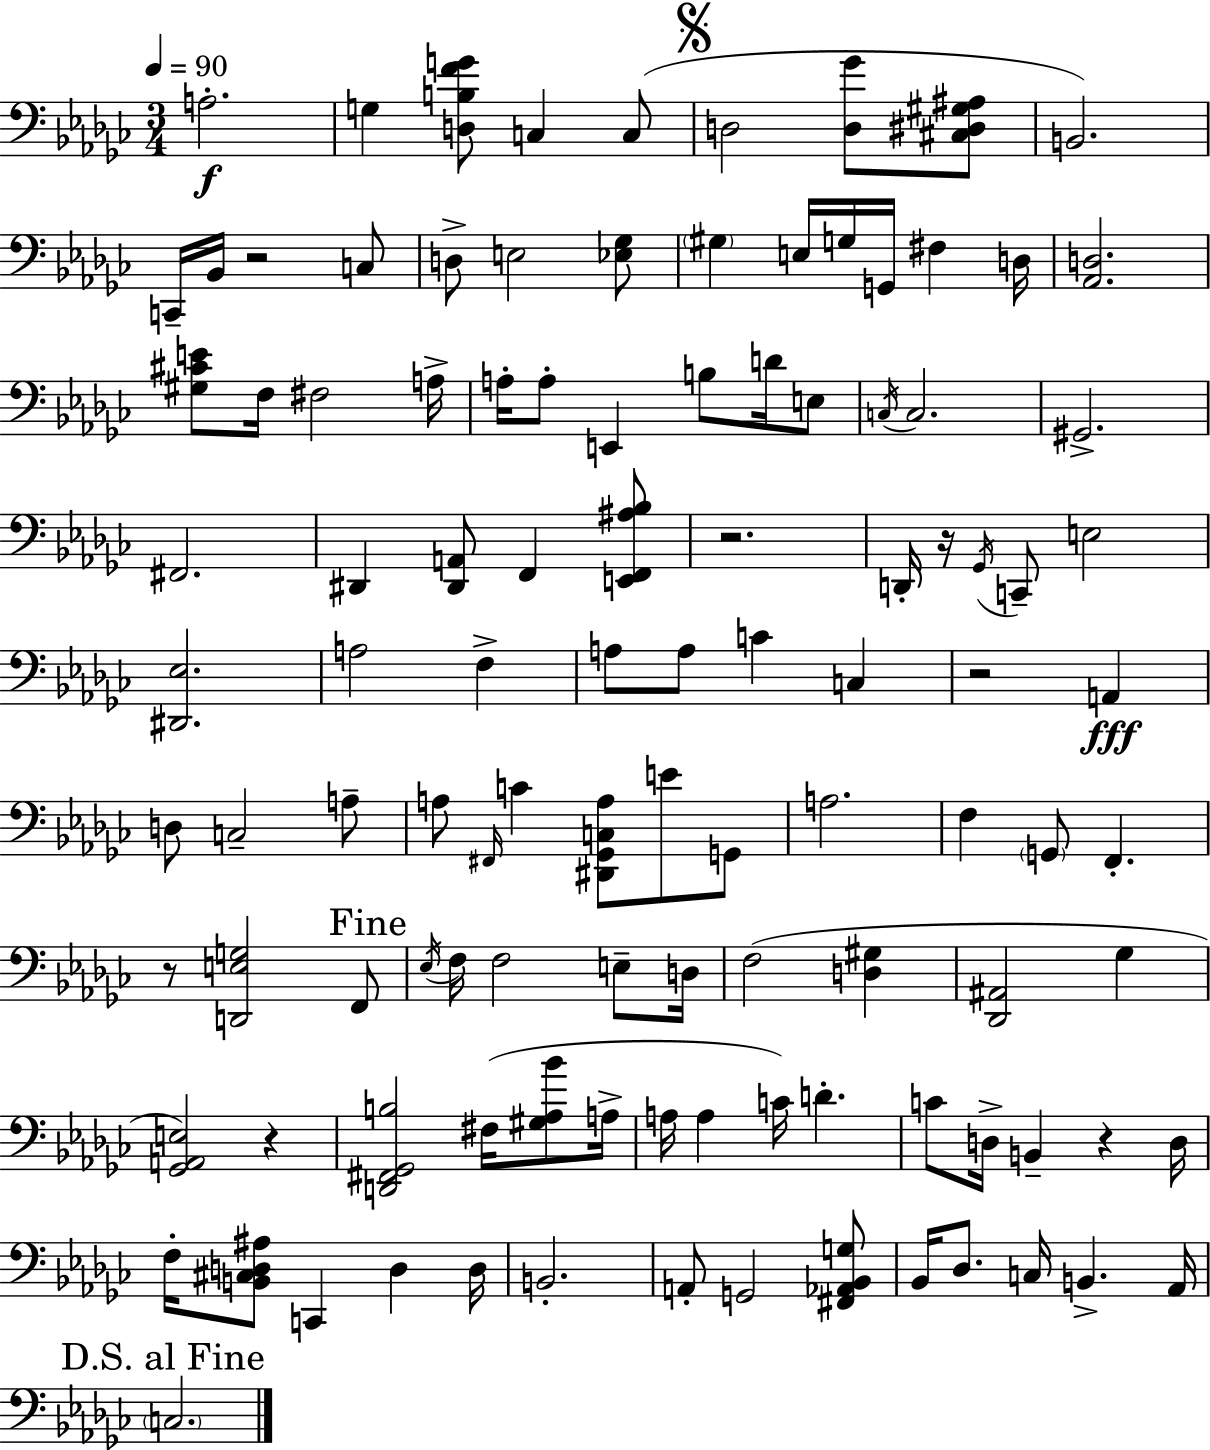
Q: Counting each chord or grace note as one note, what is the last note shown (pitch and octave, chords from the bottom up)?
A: C3